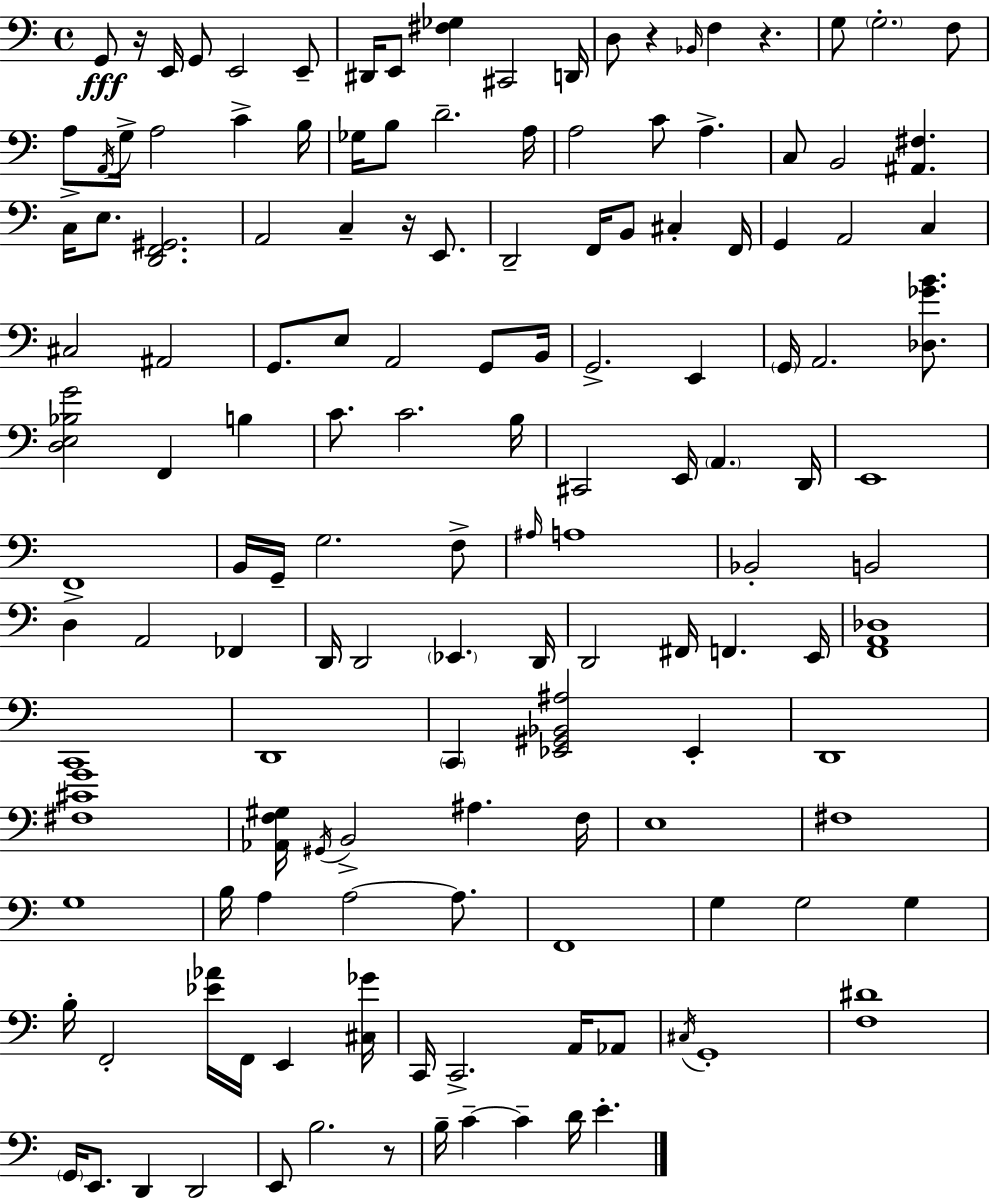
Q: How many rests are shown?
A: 5